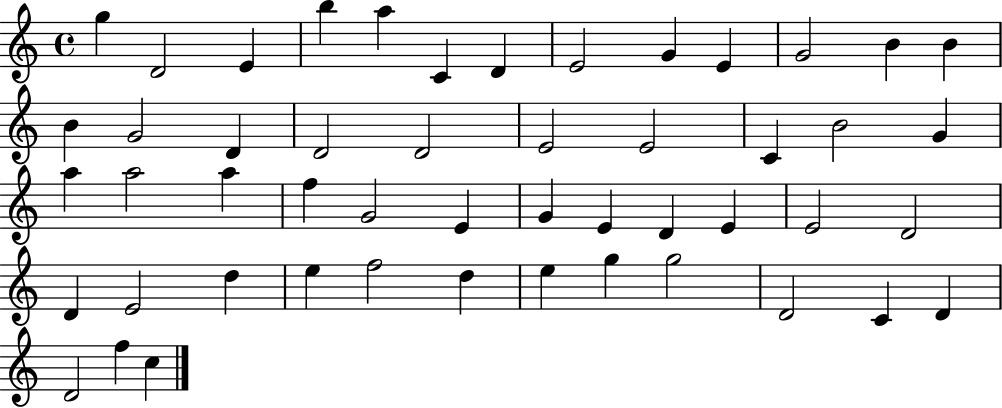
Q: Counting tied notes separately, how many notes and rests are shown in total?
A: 50